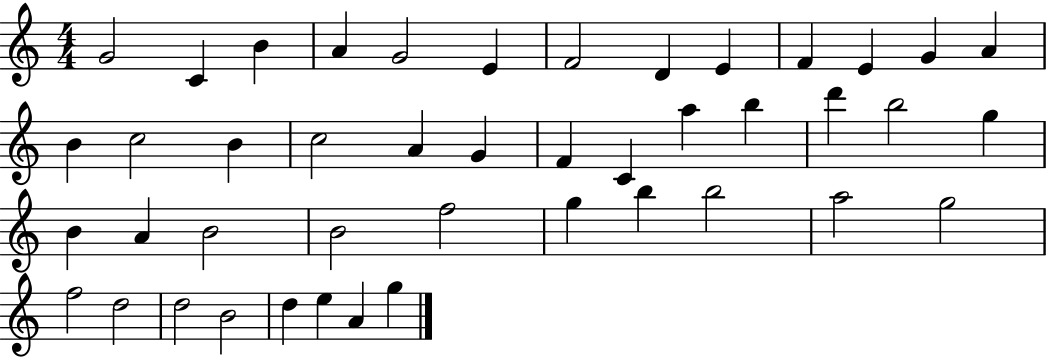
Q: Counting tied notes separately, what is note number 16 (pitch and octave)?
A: B4